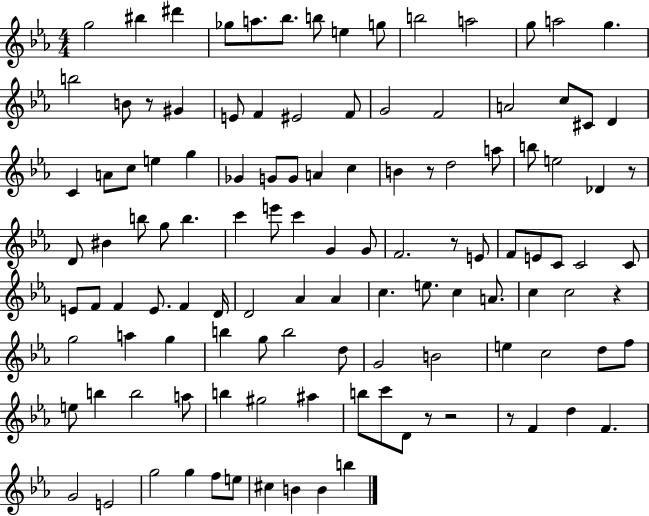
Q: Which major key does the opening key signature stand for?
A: Eb major